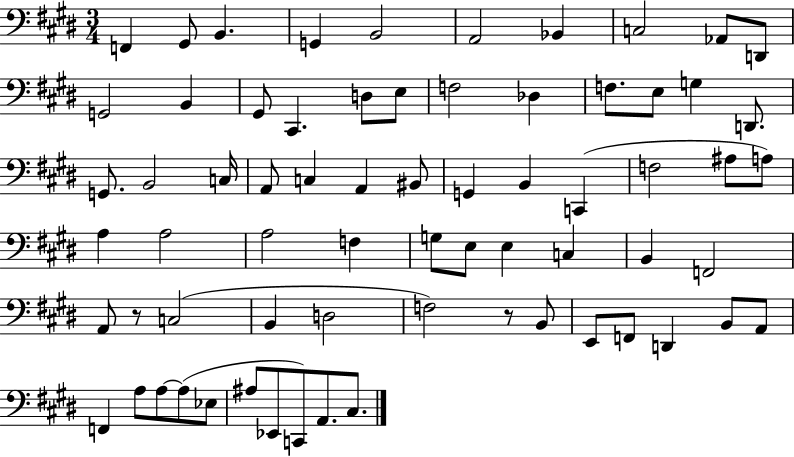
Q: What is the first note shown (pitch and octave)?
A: F2